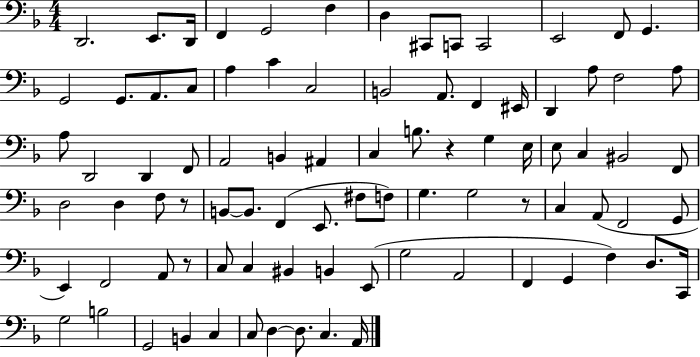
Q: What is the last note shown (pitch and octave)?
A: A2